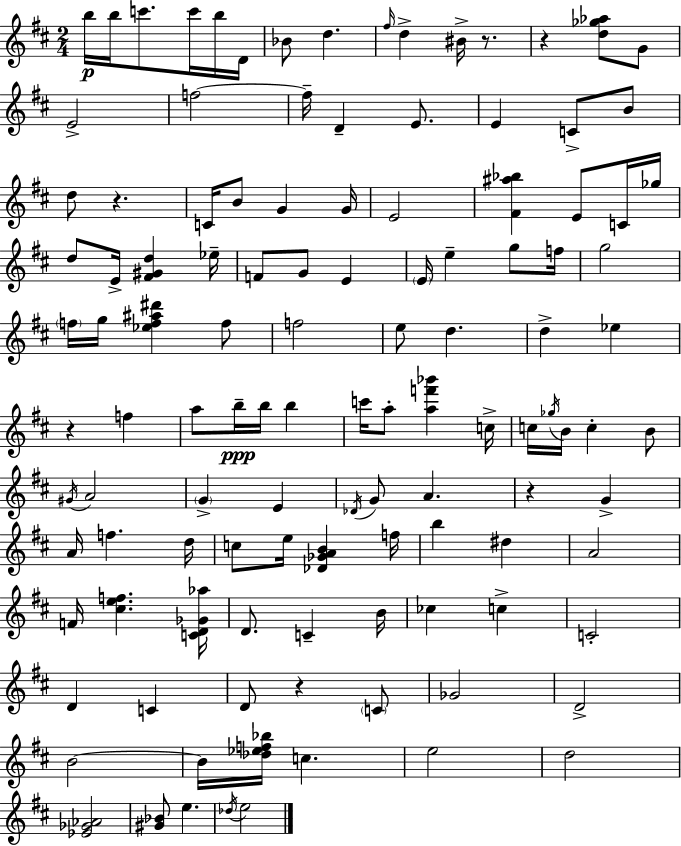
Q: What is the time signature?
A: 2/4